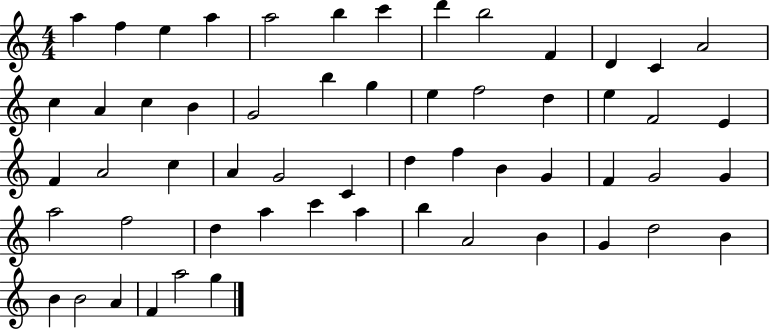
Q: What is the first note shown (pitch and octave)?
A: A5